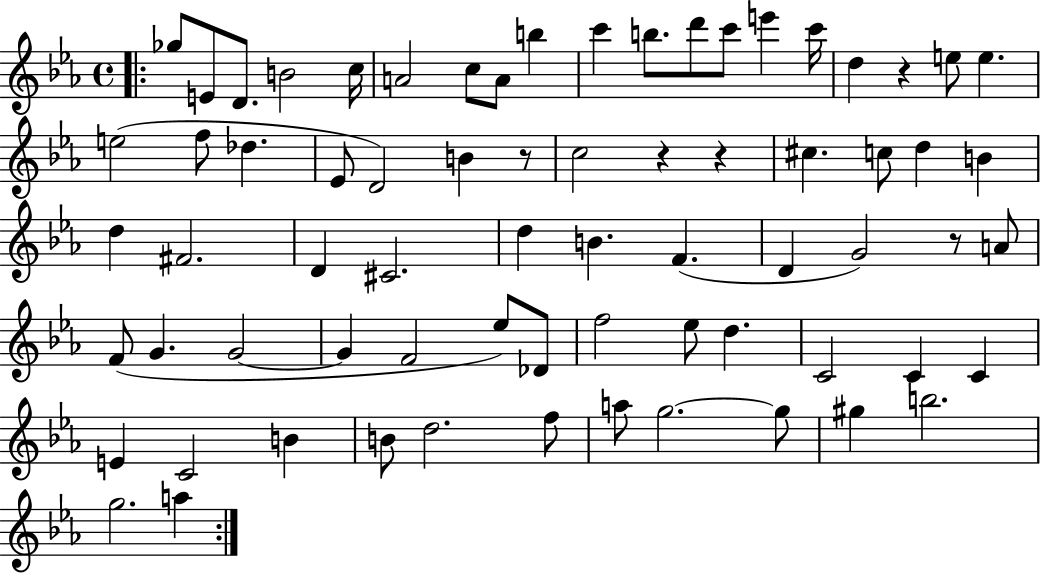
{
  \clef treble
  \time 4/4
  \defaultTimeSignature
  \key ees \major
  \repeat volta 2 { \bar ".|:" ges''8 e'8 d'8. b'2 c''16 | a'2 c''8 a'8 b''4 | c'''4 b''8. d'''8 c'''8 e'''4 c'''16 | d''4 r4 e''8 e''4. | \break e''2( f''8 des''4. | ees'8 d'2) b'4 r8 | c''2 r4 r4 | cis''4. c''8 d''4 b'4 | \break d''4 fis'2. | d'4 cis'2. | d''4 b'4. f'4.( | d'4 g'2) r8 a'8 | \break f'8( g'4. g'2~ | g'4 f'2 ees''8) des'8 | f''2 ees''8 d''4. | c'2 c'4 c'4 | \break e'4 c'2 b'4 | b'8 d''2. f''8 | a''8 g''2.~ g''8 | gis''4 b''2. | \break g''2. a''4 | }
}